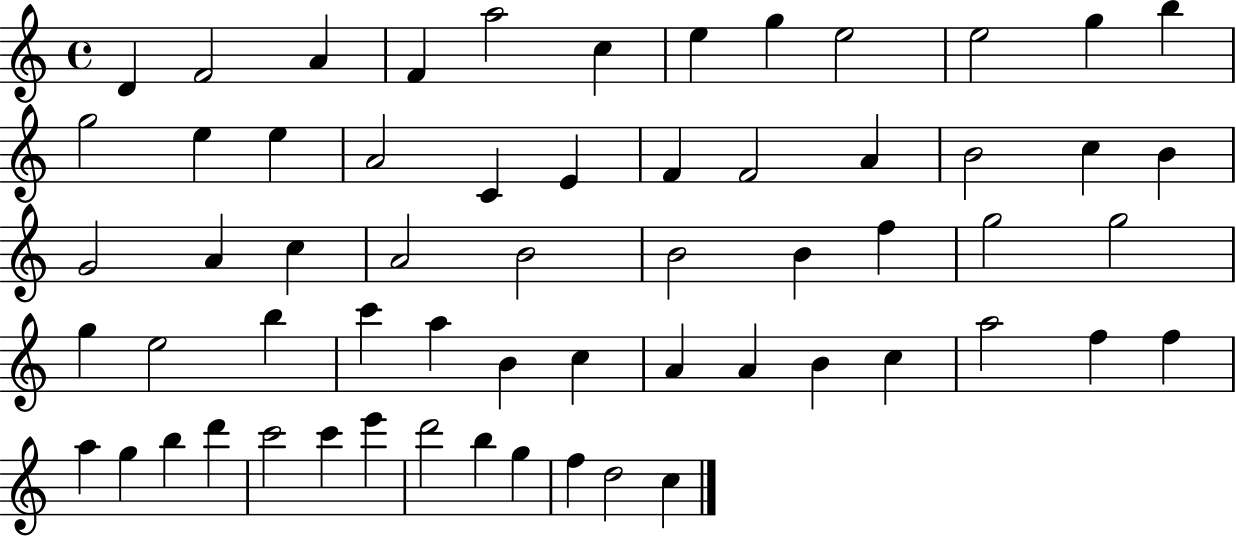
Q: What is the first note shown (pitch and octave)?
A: D4